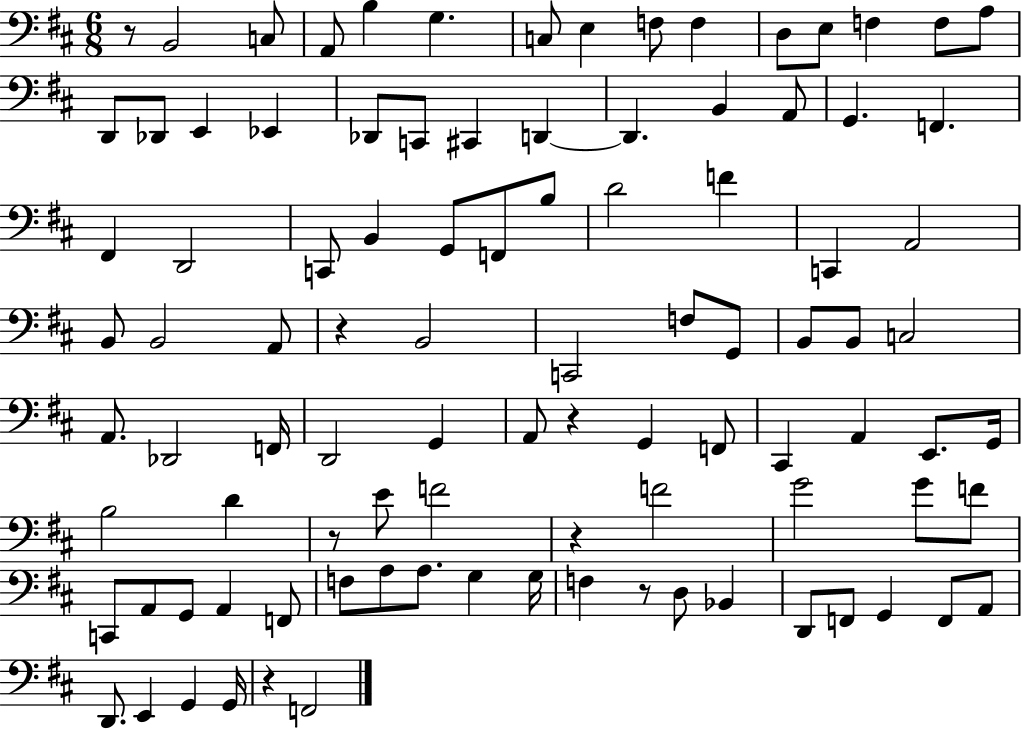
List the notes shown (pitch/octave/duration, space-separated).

R/e B2/h C3/e A2/e B3/q G3/q. C3/e E3/q F3/e F3/q D3/e E3/e F3/q F3/e A3/e D2/e Db2/e E2/q Eb2/q Db2/e C2/e C#2/q D2/q D2/q. B2/q A2/e G2/q. F2/q. F#2/q D2/h C2/e B2/q G2/e F2/e B3/e D4/h F4/q C2/q A2/h B2/e B2/h A2/e R/q B2/h C2/h F3/e G2/e B2/e B2/e C3/h A2/e. Db2/h F2/s D2/h G2/q A2/e R/q G2/q F2/e C#2/q A2/q E2/e. G2/s B3/h D4/q R/e E4/e F4/h R/q F4/h G4/h G4/e F4/e C2/e A2/e G2/e A2/q F2/e F3/e A3/e A3/e. G3/q G3/s F3/q R/e D3/e Bb2/q D2/e F2/e G2/q F2/e A2/e D2/e. E2/q G2/q G2/s R/q F2/h